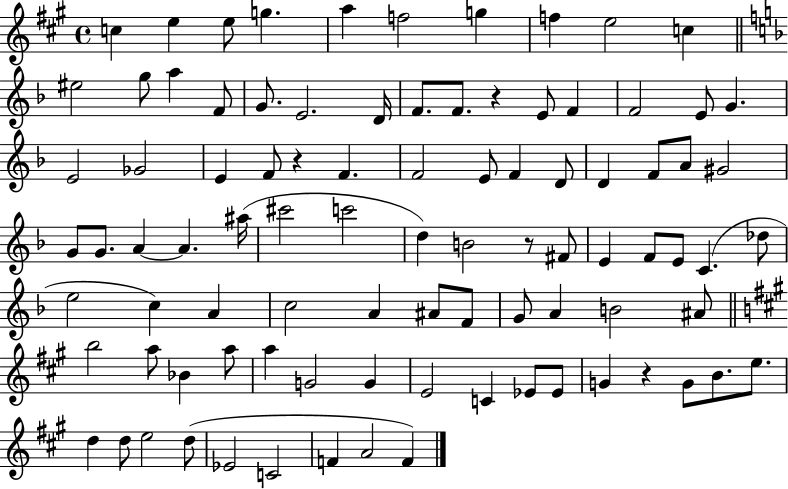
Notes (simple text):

C5/q E5/q E5/e G5/q. A5/q F5/h G5/q F5/q E5/h C5/q E#5/h G5/e A5/q F4/e G4/e. E4/h. D4/s F4/e. F4/e. R/q E4/e F4/q F4/h E4/e G4/q. E4/h Gb4/h E4/q F4/e R/q F4/q. F4/h E4/e F4/q D4/e D4/q F4/e A4/e G#4/h G4/e G4/e. A4/q A4/q. A#5/s C#6/h C6/h D5/q B4/h R/e F#4/e E4/q F4/e E4/e C4/q. Db5/e E5/h C5/q A4/q C5/h A4/q A#4/e F4/e G4/e A4/q B4/h A#4/e B5/h A5/e Bb4/q A5/e A5/q G4/h G4/q E4/h C4/q Eb4/e Eb4/e G4/q R/q G4/e B4/e. E5/e. D5/q D5/e E5/h D5/e Eb4/h C4/h F4/q A4/h F4/q